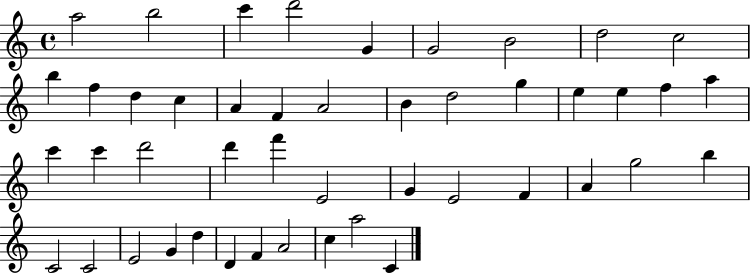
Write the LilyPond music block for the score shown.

{
  \clef treble
  \time 4/4
  \defaultTimeSignature
  \key c \major
  a''2 b''2 | c'''4 d'''2 g'4 | g'2 b'2 | d''2 c''2 | \break b''4 f''4 d''4 c''4 | a'4 f'4 a'2 | b'4 d''2 g''4 | e''4 e''4 f''4 a''4 | \break c'''4 c'''4 d'''2 | d'''4 f'''4 e'2 | g'4 e'2 f'4 | a'4 g''2 b''4 | \break c'2 c'2 | e'2 g'4 d''4 | d'4 f'4 a'2 | c''4 a''2 c'4 | \break \bar "|."
}